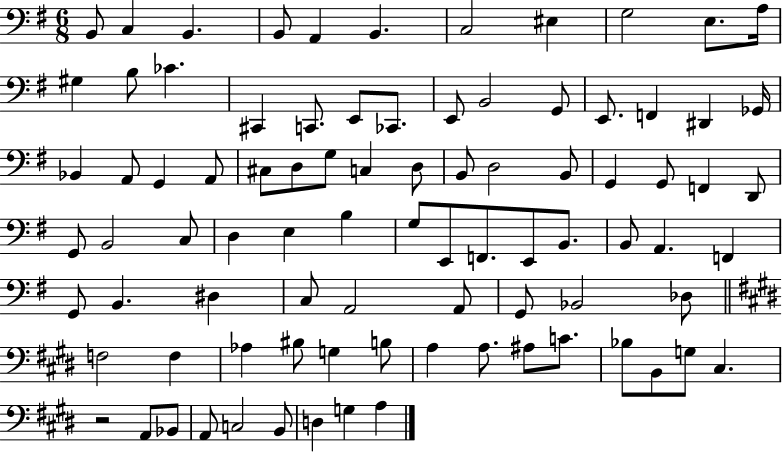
{
  \clef bass
  \numericTimeSignature
  \time 6/8
  \key g \major
  b,8 c4 b,4. | b,8 a,4 b,4. | c2 eis4 | g2 e8. a16 | \break gis4 b8 ces'4. | cis,4 c,8. e,8 ces,8. | e,8 b,2 g,8 | e,8. f,4 dis,4 ges,16 | \break bes,4 a,8 g,4 a,8 | cis8 d8 g8 c4 d8 | b,8 d2 b,8 | g,4 g,8 f,4 d,8 | \break g,8 b,2 c8 | d4 e4 b4 | g8 e,8 f,8. e,8 b,8. | b,8 a,4. f,4 | \break g,8 b,4. dis4 | c8 a,2 a,8 | g,8 bes,2 des8 | \bar "||" \break \key e \major f2 f4 | aes4 bis8 g4 b8 | a4 a8. ais8 c'8. | bes8 b,8 g8 cis4. | \break r2 a,8 bes,8 | a,8 c2 b,8 | d4 g4 a4 | \bar "|."
}